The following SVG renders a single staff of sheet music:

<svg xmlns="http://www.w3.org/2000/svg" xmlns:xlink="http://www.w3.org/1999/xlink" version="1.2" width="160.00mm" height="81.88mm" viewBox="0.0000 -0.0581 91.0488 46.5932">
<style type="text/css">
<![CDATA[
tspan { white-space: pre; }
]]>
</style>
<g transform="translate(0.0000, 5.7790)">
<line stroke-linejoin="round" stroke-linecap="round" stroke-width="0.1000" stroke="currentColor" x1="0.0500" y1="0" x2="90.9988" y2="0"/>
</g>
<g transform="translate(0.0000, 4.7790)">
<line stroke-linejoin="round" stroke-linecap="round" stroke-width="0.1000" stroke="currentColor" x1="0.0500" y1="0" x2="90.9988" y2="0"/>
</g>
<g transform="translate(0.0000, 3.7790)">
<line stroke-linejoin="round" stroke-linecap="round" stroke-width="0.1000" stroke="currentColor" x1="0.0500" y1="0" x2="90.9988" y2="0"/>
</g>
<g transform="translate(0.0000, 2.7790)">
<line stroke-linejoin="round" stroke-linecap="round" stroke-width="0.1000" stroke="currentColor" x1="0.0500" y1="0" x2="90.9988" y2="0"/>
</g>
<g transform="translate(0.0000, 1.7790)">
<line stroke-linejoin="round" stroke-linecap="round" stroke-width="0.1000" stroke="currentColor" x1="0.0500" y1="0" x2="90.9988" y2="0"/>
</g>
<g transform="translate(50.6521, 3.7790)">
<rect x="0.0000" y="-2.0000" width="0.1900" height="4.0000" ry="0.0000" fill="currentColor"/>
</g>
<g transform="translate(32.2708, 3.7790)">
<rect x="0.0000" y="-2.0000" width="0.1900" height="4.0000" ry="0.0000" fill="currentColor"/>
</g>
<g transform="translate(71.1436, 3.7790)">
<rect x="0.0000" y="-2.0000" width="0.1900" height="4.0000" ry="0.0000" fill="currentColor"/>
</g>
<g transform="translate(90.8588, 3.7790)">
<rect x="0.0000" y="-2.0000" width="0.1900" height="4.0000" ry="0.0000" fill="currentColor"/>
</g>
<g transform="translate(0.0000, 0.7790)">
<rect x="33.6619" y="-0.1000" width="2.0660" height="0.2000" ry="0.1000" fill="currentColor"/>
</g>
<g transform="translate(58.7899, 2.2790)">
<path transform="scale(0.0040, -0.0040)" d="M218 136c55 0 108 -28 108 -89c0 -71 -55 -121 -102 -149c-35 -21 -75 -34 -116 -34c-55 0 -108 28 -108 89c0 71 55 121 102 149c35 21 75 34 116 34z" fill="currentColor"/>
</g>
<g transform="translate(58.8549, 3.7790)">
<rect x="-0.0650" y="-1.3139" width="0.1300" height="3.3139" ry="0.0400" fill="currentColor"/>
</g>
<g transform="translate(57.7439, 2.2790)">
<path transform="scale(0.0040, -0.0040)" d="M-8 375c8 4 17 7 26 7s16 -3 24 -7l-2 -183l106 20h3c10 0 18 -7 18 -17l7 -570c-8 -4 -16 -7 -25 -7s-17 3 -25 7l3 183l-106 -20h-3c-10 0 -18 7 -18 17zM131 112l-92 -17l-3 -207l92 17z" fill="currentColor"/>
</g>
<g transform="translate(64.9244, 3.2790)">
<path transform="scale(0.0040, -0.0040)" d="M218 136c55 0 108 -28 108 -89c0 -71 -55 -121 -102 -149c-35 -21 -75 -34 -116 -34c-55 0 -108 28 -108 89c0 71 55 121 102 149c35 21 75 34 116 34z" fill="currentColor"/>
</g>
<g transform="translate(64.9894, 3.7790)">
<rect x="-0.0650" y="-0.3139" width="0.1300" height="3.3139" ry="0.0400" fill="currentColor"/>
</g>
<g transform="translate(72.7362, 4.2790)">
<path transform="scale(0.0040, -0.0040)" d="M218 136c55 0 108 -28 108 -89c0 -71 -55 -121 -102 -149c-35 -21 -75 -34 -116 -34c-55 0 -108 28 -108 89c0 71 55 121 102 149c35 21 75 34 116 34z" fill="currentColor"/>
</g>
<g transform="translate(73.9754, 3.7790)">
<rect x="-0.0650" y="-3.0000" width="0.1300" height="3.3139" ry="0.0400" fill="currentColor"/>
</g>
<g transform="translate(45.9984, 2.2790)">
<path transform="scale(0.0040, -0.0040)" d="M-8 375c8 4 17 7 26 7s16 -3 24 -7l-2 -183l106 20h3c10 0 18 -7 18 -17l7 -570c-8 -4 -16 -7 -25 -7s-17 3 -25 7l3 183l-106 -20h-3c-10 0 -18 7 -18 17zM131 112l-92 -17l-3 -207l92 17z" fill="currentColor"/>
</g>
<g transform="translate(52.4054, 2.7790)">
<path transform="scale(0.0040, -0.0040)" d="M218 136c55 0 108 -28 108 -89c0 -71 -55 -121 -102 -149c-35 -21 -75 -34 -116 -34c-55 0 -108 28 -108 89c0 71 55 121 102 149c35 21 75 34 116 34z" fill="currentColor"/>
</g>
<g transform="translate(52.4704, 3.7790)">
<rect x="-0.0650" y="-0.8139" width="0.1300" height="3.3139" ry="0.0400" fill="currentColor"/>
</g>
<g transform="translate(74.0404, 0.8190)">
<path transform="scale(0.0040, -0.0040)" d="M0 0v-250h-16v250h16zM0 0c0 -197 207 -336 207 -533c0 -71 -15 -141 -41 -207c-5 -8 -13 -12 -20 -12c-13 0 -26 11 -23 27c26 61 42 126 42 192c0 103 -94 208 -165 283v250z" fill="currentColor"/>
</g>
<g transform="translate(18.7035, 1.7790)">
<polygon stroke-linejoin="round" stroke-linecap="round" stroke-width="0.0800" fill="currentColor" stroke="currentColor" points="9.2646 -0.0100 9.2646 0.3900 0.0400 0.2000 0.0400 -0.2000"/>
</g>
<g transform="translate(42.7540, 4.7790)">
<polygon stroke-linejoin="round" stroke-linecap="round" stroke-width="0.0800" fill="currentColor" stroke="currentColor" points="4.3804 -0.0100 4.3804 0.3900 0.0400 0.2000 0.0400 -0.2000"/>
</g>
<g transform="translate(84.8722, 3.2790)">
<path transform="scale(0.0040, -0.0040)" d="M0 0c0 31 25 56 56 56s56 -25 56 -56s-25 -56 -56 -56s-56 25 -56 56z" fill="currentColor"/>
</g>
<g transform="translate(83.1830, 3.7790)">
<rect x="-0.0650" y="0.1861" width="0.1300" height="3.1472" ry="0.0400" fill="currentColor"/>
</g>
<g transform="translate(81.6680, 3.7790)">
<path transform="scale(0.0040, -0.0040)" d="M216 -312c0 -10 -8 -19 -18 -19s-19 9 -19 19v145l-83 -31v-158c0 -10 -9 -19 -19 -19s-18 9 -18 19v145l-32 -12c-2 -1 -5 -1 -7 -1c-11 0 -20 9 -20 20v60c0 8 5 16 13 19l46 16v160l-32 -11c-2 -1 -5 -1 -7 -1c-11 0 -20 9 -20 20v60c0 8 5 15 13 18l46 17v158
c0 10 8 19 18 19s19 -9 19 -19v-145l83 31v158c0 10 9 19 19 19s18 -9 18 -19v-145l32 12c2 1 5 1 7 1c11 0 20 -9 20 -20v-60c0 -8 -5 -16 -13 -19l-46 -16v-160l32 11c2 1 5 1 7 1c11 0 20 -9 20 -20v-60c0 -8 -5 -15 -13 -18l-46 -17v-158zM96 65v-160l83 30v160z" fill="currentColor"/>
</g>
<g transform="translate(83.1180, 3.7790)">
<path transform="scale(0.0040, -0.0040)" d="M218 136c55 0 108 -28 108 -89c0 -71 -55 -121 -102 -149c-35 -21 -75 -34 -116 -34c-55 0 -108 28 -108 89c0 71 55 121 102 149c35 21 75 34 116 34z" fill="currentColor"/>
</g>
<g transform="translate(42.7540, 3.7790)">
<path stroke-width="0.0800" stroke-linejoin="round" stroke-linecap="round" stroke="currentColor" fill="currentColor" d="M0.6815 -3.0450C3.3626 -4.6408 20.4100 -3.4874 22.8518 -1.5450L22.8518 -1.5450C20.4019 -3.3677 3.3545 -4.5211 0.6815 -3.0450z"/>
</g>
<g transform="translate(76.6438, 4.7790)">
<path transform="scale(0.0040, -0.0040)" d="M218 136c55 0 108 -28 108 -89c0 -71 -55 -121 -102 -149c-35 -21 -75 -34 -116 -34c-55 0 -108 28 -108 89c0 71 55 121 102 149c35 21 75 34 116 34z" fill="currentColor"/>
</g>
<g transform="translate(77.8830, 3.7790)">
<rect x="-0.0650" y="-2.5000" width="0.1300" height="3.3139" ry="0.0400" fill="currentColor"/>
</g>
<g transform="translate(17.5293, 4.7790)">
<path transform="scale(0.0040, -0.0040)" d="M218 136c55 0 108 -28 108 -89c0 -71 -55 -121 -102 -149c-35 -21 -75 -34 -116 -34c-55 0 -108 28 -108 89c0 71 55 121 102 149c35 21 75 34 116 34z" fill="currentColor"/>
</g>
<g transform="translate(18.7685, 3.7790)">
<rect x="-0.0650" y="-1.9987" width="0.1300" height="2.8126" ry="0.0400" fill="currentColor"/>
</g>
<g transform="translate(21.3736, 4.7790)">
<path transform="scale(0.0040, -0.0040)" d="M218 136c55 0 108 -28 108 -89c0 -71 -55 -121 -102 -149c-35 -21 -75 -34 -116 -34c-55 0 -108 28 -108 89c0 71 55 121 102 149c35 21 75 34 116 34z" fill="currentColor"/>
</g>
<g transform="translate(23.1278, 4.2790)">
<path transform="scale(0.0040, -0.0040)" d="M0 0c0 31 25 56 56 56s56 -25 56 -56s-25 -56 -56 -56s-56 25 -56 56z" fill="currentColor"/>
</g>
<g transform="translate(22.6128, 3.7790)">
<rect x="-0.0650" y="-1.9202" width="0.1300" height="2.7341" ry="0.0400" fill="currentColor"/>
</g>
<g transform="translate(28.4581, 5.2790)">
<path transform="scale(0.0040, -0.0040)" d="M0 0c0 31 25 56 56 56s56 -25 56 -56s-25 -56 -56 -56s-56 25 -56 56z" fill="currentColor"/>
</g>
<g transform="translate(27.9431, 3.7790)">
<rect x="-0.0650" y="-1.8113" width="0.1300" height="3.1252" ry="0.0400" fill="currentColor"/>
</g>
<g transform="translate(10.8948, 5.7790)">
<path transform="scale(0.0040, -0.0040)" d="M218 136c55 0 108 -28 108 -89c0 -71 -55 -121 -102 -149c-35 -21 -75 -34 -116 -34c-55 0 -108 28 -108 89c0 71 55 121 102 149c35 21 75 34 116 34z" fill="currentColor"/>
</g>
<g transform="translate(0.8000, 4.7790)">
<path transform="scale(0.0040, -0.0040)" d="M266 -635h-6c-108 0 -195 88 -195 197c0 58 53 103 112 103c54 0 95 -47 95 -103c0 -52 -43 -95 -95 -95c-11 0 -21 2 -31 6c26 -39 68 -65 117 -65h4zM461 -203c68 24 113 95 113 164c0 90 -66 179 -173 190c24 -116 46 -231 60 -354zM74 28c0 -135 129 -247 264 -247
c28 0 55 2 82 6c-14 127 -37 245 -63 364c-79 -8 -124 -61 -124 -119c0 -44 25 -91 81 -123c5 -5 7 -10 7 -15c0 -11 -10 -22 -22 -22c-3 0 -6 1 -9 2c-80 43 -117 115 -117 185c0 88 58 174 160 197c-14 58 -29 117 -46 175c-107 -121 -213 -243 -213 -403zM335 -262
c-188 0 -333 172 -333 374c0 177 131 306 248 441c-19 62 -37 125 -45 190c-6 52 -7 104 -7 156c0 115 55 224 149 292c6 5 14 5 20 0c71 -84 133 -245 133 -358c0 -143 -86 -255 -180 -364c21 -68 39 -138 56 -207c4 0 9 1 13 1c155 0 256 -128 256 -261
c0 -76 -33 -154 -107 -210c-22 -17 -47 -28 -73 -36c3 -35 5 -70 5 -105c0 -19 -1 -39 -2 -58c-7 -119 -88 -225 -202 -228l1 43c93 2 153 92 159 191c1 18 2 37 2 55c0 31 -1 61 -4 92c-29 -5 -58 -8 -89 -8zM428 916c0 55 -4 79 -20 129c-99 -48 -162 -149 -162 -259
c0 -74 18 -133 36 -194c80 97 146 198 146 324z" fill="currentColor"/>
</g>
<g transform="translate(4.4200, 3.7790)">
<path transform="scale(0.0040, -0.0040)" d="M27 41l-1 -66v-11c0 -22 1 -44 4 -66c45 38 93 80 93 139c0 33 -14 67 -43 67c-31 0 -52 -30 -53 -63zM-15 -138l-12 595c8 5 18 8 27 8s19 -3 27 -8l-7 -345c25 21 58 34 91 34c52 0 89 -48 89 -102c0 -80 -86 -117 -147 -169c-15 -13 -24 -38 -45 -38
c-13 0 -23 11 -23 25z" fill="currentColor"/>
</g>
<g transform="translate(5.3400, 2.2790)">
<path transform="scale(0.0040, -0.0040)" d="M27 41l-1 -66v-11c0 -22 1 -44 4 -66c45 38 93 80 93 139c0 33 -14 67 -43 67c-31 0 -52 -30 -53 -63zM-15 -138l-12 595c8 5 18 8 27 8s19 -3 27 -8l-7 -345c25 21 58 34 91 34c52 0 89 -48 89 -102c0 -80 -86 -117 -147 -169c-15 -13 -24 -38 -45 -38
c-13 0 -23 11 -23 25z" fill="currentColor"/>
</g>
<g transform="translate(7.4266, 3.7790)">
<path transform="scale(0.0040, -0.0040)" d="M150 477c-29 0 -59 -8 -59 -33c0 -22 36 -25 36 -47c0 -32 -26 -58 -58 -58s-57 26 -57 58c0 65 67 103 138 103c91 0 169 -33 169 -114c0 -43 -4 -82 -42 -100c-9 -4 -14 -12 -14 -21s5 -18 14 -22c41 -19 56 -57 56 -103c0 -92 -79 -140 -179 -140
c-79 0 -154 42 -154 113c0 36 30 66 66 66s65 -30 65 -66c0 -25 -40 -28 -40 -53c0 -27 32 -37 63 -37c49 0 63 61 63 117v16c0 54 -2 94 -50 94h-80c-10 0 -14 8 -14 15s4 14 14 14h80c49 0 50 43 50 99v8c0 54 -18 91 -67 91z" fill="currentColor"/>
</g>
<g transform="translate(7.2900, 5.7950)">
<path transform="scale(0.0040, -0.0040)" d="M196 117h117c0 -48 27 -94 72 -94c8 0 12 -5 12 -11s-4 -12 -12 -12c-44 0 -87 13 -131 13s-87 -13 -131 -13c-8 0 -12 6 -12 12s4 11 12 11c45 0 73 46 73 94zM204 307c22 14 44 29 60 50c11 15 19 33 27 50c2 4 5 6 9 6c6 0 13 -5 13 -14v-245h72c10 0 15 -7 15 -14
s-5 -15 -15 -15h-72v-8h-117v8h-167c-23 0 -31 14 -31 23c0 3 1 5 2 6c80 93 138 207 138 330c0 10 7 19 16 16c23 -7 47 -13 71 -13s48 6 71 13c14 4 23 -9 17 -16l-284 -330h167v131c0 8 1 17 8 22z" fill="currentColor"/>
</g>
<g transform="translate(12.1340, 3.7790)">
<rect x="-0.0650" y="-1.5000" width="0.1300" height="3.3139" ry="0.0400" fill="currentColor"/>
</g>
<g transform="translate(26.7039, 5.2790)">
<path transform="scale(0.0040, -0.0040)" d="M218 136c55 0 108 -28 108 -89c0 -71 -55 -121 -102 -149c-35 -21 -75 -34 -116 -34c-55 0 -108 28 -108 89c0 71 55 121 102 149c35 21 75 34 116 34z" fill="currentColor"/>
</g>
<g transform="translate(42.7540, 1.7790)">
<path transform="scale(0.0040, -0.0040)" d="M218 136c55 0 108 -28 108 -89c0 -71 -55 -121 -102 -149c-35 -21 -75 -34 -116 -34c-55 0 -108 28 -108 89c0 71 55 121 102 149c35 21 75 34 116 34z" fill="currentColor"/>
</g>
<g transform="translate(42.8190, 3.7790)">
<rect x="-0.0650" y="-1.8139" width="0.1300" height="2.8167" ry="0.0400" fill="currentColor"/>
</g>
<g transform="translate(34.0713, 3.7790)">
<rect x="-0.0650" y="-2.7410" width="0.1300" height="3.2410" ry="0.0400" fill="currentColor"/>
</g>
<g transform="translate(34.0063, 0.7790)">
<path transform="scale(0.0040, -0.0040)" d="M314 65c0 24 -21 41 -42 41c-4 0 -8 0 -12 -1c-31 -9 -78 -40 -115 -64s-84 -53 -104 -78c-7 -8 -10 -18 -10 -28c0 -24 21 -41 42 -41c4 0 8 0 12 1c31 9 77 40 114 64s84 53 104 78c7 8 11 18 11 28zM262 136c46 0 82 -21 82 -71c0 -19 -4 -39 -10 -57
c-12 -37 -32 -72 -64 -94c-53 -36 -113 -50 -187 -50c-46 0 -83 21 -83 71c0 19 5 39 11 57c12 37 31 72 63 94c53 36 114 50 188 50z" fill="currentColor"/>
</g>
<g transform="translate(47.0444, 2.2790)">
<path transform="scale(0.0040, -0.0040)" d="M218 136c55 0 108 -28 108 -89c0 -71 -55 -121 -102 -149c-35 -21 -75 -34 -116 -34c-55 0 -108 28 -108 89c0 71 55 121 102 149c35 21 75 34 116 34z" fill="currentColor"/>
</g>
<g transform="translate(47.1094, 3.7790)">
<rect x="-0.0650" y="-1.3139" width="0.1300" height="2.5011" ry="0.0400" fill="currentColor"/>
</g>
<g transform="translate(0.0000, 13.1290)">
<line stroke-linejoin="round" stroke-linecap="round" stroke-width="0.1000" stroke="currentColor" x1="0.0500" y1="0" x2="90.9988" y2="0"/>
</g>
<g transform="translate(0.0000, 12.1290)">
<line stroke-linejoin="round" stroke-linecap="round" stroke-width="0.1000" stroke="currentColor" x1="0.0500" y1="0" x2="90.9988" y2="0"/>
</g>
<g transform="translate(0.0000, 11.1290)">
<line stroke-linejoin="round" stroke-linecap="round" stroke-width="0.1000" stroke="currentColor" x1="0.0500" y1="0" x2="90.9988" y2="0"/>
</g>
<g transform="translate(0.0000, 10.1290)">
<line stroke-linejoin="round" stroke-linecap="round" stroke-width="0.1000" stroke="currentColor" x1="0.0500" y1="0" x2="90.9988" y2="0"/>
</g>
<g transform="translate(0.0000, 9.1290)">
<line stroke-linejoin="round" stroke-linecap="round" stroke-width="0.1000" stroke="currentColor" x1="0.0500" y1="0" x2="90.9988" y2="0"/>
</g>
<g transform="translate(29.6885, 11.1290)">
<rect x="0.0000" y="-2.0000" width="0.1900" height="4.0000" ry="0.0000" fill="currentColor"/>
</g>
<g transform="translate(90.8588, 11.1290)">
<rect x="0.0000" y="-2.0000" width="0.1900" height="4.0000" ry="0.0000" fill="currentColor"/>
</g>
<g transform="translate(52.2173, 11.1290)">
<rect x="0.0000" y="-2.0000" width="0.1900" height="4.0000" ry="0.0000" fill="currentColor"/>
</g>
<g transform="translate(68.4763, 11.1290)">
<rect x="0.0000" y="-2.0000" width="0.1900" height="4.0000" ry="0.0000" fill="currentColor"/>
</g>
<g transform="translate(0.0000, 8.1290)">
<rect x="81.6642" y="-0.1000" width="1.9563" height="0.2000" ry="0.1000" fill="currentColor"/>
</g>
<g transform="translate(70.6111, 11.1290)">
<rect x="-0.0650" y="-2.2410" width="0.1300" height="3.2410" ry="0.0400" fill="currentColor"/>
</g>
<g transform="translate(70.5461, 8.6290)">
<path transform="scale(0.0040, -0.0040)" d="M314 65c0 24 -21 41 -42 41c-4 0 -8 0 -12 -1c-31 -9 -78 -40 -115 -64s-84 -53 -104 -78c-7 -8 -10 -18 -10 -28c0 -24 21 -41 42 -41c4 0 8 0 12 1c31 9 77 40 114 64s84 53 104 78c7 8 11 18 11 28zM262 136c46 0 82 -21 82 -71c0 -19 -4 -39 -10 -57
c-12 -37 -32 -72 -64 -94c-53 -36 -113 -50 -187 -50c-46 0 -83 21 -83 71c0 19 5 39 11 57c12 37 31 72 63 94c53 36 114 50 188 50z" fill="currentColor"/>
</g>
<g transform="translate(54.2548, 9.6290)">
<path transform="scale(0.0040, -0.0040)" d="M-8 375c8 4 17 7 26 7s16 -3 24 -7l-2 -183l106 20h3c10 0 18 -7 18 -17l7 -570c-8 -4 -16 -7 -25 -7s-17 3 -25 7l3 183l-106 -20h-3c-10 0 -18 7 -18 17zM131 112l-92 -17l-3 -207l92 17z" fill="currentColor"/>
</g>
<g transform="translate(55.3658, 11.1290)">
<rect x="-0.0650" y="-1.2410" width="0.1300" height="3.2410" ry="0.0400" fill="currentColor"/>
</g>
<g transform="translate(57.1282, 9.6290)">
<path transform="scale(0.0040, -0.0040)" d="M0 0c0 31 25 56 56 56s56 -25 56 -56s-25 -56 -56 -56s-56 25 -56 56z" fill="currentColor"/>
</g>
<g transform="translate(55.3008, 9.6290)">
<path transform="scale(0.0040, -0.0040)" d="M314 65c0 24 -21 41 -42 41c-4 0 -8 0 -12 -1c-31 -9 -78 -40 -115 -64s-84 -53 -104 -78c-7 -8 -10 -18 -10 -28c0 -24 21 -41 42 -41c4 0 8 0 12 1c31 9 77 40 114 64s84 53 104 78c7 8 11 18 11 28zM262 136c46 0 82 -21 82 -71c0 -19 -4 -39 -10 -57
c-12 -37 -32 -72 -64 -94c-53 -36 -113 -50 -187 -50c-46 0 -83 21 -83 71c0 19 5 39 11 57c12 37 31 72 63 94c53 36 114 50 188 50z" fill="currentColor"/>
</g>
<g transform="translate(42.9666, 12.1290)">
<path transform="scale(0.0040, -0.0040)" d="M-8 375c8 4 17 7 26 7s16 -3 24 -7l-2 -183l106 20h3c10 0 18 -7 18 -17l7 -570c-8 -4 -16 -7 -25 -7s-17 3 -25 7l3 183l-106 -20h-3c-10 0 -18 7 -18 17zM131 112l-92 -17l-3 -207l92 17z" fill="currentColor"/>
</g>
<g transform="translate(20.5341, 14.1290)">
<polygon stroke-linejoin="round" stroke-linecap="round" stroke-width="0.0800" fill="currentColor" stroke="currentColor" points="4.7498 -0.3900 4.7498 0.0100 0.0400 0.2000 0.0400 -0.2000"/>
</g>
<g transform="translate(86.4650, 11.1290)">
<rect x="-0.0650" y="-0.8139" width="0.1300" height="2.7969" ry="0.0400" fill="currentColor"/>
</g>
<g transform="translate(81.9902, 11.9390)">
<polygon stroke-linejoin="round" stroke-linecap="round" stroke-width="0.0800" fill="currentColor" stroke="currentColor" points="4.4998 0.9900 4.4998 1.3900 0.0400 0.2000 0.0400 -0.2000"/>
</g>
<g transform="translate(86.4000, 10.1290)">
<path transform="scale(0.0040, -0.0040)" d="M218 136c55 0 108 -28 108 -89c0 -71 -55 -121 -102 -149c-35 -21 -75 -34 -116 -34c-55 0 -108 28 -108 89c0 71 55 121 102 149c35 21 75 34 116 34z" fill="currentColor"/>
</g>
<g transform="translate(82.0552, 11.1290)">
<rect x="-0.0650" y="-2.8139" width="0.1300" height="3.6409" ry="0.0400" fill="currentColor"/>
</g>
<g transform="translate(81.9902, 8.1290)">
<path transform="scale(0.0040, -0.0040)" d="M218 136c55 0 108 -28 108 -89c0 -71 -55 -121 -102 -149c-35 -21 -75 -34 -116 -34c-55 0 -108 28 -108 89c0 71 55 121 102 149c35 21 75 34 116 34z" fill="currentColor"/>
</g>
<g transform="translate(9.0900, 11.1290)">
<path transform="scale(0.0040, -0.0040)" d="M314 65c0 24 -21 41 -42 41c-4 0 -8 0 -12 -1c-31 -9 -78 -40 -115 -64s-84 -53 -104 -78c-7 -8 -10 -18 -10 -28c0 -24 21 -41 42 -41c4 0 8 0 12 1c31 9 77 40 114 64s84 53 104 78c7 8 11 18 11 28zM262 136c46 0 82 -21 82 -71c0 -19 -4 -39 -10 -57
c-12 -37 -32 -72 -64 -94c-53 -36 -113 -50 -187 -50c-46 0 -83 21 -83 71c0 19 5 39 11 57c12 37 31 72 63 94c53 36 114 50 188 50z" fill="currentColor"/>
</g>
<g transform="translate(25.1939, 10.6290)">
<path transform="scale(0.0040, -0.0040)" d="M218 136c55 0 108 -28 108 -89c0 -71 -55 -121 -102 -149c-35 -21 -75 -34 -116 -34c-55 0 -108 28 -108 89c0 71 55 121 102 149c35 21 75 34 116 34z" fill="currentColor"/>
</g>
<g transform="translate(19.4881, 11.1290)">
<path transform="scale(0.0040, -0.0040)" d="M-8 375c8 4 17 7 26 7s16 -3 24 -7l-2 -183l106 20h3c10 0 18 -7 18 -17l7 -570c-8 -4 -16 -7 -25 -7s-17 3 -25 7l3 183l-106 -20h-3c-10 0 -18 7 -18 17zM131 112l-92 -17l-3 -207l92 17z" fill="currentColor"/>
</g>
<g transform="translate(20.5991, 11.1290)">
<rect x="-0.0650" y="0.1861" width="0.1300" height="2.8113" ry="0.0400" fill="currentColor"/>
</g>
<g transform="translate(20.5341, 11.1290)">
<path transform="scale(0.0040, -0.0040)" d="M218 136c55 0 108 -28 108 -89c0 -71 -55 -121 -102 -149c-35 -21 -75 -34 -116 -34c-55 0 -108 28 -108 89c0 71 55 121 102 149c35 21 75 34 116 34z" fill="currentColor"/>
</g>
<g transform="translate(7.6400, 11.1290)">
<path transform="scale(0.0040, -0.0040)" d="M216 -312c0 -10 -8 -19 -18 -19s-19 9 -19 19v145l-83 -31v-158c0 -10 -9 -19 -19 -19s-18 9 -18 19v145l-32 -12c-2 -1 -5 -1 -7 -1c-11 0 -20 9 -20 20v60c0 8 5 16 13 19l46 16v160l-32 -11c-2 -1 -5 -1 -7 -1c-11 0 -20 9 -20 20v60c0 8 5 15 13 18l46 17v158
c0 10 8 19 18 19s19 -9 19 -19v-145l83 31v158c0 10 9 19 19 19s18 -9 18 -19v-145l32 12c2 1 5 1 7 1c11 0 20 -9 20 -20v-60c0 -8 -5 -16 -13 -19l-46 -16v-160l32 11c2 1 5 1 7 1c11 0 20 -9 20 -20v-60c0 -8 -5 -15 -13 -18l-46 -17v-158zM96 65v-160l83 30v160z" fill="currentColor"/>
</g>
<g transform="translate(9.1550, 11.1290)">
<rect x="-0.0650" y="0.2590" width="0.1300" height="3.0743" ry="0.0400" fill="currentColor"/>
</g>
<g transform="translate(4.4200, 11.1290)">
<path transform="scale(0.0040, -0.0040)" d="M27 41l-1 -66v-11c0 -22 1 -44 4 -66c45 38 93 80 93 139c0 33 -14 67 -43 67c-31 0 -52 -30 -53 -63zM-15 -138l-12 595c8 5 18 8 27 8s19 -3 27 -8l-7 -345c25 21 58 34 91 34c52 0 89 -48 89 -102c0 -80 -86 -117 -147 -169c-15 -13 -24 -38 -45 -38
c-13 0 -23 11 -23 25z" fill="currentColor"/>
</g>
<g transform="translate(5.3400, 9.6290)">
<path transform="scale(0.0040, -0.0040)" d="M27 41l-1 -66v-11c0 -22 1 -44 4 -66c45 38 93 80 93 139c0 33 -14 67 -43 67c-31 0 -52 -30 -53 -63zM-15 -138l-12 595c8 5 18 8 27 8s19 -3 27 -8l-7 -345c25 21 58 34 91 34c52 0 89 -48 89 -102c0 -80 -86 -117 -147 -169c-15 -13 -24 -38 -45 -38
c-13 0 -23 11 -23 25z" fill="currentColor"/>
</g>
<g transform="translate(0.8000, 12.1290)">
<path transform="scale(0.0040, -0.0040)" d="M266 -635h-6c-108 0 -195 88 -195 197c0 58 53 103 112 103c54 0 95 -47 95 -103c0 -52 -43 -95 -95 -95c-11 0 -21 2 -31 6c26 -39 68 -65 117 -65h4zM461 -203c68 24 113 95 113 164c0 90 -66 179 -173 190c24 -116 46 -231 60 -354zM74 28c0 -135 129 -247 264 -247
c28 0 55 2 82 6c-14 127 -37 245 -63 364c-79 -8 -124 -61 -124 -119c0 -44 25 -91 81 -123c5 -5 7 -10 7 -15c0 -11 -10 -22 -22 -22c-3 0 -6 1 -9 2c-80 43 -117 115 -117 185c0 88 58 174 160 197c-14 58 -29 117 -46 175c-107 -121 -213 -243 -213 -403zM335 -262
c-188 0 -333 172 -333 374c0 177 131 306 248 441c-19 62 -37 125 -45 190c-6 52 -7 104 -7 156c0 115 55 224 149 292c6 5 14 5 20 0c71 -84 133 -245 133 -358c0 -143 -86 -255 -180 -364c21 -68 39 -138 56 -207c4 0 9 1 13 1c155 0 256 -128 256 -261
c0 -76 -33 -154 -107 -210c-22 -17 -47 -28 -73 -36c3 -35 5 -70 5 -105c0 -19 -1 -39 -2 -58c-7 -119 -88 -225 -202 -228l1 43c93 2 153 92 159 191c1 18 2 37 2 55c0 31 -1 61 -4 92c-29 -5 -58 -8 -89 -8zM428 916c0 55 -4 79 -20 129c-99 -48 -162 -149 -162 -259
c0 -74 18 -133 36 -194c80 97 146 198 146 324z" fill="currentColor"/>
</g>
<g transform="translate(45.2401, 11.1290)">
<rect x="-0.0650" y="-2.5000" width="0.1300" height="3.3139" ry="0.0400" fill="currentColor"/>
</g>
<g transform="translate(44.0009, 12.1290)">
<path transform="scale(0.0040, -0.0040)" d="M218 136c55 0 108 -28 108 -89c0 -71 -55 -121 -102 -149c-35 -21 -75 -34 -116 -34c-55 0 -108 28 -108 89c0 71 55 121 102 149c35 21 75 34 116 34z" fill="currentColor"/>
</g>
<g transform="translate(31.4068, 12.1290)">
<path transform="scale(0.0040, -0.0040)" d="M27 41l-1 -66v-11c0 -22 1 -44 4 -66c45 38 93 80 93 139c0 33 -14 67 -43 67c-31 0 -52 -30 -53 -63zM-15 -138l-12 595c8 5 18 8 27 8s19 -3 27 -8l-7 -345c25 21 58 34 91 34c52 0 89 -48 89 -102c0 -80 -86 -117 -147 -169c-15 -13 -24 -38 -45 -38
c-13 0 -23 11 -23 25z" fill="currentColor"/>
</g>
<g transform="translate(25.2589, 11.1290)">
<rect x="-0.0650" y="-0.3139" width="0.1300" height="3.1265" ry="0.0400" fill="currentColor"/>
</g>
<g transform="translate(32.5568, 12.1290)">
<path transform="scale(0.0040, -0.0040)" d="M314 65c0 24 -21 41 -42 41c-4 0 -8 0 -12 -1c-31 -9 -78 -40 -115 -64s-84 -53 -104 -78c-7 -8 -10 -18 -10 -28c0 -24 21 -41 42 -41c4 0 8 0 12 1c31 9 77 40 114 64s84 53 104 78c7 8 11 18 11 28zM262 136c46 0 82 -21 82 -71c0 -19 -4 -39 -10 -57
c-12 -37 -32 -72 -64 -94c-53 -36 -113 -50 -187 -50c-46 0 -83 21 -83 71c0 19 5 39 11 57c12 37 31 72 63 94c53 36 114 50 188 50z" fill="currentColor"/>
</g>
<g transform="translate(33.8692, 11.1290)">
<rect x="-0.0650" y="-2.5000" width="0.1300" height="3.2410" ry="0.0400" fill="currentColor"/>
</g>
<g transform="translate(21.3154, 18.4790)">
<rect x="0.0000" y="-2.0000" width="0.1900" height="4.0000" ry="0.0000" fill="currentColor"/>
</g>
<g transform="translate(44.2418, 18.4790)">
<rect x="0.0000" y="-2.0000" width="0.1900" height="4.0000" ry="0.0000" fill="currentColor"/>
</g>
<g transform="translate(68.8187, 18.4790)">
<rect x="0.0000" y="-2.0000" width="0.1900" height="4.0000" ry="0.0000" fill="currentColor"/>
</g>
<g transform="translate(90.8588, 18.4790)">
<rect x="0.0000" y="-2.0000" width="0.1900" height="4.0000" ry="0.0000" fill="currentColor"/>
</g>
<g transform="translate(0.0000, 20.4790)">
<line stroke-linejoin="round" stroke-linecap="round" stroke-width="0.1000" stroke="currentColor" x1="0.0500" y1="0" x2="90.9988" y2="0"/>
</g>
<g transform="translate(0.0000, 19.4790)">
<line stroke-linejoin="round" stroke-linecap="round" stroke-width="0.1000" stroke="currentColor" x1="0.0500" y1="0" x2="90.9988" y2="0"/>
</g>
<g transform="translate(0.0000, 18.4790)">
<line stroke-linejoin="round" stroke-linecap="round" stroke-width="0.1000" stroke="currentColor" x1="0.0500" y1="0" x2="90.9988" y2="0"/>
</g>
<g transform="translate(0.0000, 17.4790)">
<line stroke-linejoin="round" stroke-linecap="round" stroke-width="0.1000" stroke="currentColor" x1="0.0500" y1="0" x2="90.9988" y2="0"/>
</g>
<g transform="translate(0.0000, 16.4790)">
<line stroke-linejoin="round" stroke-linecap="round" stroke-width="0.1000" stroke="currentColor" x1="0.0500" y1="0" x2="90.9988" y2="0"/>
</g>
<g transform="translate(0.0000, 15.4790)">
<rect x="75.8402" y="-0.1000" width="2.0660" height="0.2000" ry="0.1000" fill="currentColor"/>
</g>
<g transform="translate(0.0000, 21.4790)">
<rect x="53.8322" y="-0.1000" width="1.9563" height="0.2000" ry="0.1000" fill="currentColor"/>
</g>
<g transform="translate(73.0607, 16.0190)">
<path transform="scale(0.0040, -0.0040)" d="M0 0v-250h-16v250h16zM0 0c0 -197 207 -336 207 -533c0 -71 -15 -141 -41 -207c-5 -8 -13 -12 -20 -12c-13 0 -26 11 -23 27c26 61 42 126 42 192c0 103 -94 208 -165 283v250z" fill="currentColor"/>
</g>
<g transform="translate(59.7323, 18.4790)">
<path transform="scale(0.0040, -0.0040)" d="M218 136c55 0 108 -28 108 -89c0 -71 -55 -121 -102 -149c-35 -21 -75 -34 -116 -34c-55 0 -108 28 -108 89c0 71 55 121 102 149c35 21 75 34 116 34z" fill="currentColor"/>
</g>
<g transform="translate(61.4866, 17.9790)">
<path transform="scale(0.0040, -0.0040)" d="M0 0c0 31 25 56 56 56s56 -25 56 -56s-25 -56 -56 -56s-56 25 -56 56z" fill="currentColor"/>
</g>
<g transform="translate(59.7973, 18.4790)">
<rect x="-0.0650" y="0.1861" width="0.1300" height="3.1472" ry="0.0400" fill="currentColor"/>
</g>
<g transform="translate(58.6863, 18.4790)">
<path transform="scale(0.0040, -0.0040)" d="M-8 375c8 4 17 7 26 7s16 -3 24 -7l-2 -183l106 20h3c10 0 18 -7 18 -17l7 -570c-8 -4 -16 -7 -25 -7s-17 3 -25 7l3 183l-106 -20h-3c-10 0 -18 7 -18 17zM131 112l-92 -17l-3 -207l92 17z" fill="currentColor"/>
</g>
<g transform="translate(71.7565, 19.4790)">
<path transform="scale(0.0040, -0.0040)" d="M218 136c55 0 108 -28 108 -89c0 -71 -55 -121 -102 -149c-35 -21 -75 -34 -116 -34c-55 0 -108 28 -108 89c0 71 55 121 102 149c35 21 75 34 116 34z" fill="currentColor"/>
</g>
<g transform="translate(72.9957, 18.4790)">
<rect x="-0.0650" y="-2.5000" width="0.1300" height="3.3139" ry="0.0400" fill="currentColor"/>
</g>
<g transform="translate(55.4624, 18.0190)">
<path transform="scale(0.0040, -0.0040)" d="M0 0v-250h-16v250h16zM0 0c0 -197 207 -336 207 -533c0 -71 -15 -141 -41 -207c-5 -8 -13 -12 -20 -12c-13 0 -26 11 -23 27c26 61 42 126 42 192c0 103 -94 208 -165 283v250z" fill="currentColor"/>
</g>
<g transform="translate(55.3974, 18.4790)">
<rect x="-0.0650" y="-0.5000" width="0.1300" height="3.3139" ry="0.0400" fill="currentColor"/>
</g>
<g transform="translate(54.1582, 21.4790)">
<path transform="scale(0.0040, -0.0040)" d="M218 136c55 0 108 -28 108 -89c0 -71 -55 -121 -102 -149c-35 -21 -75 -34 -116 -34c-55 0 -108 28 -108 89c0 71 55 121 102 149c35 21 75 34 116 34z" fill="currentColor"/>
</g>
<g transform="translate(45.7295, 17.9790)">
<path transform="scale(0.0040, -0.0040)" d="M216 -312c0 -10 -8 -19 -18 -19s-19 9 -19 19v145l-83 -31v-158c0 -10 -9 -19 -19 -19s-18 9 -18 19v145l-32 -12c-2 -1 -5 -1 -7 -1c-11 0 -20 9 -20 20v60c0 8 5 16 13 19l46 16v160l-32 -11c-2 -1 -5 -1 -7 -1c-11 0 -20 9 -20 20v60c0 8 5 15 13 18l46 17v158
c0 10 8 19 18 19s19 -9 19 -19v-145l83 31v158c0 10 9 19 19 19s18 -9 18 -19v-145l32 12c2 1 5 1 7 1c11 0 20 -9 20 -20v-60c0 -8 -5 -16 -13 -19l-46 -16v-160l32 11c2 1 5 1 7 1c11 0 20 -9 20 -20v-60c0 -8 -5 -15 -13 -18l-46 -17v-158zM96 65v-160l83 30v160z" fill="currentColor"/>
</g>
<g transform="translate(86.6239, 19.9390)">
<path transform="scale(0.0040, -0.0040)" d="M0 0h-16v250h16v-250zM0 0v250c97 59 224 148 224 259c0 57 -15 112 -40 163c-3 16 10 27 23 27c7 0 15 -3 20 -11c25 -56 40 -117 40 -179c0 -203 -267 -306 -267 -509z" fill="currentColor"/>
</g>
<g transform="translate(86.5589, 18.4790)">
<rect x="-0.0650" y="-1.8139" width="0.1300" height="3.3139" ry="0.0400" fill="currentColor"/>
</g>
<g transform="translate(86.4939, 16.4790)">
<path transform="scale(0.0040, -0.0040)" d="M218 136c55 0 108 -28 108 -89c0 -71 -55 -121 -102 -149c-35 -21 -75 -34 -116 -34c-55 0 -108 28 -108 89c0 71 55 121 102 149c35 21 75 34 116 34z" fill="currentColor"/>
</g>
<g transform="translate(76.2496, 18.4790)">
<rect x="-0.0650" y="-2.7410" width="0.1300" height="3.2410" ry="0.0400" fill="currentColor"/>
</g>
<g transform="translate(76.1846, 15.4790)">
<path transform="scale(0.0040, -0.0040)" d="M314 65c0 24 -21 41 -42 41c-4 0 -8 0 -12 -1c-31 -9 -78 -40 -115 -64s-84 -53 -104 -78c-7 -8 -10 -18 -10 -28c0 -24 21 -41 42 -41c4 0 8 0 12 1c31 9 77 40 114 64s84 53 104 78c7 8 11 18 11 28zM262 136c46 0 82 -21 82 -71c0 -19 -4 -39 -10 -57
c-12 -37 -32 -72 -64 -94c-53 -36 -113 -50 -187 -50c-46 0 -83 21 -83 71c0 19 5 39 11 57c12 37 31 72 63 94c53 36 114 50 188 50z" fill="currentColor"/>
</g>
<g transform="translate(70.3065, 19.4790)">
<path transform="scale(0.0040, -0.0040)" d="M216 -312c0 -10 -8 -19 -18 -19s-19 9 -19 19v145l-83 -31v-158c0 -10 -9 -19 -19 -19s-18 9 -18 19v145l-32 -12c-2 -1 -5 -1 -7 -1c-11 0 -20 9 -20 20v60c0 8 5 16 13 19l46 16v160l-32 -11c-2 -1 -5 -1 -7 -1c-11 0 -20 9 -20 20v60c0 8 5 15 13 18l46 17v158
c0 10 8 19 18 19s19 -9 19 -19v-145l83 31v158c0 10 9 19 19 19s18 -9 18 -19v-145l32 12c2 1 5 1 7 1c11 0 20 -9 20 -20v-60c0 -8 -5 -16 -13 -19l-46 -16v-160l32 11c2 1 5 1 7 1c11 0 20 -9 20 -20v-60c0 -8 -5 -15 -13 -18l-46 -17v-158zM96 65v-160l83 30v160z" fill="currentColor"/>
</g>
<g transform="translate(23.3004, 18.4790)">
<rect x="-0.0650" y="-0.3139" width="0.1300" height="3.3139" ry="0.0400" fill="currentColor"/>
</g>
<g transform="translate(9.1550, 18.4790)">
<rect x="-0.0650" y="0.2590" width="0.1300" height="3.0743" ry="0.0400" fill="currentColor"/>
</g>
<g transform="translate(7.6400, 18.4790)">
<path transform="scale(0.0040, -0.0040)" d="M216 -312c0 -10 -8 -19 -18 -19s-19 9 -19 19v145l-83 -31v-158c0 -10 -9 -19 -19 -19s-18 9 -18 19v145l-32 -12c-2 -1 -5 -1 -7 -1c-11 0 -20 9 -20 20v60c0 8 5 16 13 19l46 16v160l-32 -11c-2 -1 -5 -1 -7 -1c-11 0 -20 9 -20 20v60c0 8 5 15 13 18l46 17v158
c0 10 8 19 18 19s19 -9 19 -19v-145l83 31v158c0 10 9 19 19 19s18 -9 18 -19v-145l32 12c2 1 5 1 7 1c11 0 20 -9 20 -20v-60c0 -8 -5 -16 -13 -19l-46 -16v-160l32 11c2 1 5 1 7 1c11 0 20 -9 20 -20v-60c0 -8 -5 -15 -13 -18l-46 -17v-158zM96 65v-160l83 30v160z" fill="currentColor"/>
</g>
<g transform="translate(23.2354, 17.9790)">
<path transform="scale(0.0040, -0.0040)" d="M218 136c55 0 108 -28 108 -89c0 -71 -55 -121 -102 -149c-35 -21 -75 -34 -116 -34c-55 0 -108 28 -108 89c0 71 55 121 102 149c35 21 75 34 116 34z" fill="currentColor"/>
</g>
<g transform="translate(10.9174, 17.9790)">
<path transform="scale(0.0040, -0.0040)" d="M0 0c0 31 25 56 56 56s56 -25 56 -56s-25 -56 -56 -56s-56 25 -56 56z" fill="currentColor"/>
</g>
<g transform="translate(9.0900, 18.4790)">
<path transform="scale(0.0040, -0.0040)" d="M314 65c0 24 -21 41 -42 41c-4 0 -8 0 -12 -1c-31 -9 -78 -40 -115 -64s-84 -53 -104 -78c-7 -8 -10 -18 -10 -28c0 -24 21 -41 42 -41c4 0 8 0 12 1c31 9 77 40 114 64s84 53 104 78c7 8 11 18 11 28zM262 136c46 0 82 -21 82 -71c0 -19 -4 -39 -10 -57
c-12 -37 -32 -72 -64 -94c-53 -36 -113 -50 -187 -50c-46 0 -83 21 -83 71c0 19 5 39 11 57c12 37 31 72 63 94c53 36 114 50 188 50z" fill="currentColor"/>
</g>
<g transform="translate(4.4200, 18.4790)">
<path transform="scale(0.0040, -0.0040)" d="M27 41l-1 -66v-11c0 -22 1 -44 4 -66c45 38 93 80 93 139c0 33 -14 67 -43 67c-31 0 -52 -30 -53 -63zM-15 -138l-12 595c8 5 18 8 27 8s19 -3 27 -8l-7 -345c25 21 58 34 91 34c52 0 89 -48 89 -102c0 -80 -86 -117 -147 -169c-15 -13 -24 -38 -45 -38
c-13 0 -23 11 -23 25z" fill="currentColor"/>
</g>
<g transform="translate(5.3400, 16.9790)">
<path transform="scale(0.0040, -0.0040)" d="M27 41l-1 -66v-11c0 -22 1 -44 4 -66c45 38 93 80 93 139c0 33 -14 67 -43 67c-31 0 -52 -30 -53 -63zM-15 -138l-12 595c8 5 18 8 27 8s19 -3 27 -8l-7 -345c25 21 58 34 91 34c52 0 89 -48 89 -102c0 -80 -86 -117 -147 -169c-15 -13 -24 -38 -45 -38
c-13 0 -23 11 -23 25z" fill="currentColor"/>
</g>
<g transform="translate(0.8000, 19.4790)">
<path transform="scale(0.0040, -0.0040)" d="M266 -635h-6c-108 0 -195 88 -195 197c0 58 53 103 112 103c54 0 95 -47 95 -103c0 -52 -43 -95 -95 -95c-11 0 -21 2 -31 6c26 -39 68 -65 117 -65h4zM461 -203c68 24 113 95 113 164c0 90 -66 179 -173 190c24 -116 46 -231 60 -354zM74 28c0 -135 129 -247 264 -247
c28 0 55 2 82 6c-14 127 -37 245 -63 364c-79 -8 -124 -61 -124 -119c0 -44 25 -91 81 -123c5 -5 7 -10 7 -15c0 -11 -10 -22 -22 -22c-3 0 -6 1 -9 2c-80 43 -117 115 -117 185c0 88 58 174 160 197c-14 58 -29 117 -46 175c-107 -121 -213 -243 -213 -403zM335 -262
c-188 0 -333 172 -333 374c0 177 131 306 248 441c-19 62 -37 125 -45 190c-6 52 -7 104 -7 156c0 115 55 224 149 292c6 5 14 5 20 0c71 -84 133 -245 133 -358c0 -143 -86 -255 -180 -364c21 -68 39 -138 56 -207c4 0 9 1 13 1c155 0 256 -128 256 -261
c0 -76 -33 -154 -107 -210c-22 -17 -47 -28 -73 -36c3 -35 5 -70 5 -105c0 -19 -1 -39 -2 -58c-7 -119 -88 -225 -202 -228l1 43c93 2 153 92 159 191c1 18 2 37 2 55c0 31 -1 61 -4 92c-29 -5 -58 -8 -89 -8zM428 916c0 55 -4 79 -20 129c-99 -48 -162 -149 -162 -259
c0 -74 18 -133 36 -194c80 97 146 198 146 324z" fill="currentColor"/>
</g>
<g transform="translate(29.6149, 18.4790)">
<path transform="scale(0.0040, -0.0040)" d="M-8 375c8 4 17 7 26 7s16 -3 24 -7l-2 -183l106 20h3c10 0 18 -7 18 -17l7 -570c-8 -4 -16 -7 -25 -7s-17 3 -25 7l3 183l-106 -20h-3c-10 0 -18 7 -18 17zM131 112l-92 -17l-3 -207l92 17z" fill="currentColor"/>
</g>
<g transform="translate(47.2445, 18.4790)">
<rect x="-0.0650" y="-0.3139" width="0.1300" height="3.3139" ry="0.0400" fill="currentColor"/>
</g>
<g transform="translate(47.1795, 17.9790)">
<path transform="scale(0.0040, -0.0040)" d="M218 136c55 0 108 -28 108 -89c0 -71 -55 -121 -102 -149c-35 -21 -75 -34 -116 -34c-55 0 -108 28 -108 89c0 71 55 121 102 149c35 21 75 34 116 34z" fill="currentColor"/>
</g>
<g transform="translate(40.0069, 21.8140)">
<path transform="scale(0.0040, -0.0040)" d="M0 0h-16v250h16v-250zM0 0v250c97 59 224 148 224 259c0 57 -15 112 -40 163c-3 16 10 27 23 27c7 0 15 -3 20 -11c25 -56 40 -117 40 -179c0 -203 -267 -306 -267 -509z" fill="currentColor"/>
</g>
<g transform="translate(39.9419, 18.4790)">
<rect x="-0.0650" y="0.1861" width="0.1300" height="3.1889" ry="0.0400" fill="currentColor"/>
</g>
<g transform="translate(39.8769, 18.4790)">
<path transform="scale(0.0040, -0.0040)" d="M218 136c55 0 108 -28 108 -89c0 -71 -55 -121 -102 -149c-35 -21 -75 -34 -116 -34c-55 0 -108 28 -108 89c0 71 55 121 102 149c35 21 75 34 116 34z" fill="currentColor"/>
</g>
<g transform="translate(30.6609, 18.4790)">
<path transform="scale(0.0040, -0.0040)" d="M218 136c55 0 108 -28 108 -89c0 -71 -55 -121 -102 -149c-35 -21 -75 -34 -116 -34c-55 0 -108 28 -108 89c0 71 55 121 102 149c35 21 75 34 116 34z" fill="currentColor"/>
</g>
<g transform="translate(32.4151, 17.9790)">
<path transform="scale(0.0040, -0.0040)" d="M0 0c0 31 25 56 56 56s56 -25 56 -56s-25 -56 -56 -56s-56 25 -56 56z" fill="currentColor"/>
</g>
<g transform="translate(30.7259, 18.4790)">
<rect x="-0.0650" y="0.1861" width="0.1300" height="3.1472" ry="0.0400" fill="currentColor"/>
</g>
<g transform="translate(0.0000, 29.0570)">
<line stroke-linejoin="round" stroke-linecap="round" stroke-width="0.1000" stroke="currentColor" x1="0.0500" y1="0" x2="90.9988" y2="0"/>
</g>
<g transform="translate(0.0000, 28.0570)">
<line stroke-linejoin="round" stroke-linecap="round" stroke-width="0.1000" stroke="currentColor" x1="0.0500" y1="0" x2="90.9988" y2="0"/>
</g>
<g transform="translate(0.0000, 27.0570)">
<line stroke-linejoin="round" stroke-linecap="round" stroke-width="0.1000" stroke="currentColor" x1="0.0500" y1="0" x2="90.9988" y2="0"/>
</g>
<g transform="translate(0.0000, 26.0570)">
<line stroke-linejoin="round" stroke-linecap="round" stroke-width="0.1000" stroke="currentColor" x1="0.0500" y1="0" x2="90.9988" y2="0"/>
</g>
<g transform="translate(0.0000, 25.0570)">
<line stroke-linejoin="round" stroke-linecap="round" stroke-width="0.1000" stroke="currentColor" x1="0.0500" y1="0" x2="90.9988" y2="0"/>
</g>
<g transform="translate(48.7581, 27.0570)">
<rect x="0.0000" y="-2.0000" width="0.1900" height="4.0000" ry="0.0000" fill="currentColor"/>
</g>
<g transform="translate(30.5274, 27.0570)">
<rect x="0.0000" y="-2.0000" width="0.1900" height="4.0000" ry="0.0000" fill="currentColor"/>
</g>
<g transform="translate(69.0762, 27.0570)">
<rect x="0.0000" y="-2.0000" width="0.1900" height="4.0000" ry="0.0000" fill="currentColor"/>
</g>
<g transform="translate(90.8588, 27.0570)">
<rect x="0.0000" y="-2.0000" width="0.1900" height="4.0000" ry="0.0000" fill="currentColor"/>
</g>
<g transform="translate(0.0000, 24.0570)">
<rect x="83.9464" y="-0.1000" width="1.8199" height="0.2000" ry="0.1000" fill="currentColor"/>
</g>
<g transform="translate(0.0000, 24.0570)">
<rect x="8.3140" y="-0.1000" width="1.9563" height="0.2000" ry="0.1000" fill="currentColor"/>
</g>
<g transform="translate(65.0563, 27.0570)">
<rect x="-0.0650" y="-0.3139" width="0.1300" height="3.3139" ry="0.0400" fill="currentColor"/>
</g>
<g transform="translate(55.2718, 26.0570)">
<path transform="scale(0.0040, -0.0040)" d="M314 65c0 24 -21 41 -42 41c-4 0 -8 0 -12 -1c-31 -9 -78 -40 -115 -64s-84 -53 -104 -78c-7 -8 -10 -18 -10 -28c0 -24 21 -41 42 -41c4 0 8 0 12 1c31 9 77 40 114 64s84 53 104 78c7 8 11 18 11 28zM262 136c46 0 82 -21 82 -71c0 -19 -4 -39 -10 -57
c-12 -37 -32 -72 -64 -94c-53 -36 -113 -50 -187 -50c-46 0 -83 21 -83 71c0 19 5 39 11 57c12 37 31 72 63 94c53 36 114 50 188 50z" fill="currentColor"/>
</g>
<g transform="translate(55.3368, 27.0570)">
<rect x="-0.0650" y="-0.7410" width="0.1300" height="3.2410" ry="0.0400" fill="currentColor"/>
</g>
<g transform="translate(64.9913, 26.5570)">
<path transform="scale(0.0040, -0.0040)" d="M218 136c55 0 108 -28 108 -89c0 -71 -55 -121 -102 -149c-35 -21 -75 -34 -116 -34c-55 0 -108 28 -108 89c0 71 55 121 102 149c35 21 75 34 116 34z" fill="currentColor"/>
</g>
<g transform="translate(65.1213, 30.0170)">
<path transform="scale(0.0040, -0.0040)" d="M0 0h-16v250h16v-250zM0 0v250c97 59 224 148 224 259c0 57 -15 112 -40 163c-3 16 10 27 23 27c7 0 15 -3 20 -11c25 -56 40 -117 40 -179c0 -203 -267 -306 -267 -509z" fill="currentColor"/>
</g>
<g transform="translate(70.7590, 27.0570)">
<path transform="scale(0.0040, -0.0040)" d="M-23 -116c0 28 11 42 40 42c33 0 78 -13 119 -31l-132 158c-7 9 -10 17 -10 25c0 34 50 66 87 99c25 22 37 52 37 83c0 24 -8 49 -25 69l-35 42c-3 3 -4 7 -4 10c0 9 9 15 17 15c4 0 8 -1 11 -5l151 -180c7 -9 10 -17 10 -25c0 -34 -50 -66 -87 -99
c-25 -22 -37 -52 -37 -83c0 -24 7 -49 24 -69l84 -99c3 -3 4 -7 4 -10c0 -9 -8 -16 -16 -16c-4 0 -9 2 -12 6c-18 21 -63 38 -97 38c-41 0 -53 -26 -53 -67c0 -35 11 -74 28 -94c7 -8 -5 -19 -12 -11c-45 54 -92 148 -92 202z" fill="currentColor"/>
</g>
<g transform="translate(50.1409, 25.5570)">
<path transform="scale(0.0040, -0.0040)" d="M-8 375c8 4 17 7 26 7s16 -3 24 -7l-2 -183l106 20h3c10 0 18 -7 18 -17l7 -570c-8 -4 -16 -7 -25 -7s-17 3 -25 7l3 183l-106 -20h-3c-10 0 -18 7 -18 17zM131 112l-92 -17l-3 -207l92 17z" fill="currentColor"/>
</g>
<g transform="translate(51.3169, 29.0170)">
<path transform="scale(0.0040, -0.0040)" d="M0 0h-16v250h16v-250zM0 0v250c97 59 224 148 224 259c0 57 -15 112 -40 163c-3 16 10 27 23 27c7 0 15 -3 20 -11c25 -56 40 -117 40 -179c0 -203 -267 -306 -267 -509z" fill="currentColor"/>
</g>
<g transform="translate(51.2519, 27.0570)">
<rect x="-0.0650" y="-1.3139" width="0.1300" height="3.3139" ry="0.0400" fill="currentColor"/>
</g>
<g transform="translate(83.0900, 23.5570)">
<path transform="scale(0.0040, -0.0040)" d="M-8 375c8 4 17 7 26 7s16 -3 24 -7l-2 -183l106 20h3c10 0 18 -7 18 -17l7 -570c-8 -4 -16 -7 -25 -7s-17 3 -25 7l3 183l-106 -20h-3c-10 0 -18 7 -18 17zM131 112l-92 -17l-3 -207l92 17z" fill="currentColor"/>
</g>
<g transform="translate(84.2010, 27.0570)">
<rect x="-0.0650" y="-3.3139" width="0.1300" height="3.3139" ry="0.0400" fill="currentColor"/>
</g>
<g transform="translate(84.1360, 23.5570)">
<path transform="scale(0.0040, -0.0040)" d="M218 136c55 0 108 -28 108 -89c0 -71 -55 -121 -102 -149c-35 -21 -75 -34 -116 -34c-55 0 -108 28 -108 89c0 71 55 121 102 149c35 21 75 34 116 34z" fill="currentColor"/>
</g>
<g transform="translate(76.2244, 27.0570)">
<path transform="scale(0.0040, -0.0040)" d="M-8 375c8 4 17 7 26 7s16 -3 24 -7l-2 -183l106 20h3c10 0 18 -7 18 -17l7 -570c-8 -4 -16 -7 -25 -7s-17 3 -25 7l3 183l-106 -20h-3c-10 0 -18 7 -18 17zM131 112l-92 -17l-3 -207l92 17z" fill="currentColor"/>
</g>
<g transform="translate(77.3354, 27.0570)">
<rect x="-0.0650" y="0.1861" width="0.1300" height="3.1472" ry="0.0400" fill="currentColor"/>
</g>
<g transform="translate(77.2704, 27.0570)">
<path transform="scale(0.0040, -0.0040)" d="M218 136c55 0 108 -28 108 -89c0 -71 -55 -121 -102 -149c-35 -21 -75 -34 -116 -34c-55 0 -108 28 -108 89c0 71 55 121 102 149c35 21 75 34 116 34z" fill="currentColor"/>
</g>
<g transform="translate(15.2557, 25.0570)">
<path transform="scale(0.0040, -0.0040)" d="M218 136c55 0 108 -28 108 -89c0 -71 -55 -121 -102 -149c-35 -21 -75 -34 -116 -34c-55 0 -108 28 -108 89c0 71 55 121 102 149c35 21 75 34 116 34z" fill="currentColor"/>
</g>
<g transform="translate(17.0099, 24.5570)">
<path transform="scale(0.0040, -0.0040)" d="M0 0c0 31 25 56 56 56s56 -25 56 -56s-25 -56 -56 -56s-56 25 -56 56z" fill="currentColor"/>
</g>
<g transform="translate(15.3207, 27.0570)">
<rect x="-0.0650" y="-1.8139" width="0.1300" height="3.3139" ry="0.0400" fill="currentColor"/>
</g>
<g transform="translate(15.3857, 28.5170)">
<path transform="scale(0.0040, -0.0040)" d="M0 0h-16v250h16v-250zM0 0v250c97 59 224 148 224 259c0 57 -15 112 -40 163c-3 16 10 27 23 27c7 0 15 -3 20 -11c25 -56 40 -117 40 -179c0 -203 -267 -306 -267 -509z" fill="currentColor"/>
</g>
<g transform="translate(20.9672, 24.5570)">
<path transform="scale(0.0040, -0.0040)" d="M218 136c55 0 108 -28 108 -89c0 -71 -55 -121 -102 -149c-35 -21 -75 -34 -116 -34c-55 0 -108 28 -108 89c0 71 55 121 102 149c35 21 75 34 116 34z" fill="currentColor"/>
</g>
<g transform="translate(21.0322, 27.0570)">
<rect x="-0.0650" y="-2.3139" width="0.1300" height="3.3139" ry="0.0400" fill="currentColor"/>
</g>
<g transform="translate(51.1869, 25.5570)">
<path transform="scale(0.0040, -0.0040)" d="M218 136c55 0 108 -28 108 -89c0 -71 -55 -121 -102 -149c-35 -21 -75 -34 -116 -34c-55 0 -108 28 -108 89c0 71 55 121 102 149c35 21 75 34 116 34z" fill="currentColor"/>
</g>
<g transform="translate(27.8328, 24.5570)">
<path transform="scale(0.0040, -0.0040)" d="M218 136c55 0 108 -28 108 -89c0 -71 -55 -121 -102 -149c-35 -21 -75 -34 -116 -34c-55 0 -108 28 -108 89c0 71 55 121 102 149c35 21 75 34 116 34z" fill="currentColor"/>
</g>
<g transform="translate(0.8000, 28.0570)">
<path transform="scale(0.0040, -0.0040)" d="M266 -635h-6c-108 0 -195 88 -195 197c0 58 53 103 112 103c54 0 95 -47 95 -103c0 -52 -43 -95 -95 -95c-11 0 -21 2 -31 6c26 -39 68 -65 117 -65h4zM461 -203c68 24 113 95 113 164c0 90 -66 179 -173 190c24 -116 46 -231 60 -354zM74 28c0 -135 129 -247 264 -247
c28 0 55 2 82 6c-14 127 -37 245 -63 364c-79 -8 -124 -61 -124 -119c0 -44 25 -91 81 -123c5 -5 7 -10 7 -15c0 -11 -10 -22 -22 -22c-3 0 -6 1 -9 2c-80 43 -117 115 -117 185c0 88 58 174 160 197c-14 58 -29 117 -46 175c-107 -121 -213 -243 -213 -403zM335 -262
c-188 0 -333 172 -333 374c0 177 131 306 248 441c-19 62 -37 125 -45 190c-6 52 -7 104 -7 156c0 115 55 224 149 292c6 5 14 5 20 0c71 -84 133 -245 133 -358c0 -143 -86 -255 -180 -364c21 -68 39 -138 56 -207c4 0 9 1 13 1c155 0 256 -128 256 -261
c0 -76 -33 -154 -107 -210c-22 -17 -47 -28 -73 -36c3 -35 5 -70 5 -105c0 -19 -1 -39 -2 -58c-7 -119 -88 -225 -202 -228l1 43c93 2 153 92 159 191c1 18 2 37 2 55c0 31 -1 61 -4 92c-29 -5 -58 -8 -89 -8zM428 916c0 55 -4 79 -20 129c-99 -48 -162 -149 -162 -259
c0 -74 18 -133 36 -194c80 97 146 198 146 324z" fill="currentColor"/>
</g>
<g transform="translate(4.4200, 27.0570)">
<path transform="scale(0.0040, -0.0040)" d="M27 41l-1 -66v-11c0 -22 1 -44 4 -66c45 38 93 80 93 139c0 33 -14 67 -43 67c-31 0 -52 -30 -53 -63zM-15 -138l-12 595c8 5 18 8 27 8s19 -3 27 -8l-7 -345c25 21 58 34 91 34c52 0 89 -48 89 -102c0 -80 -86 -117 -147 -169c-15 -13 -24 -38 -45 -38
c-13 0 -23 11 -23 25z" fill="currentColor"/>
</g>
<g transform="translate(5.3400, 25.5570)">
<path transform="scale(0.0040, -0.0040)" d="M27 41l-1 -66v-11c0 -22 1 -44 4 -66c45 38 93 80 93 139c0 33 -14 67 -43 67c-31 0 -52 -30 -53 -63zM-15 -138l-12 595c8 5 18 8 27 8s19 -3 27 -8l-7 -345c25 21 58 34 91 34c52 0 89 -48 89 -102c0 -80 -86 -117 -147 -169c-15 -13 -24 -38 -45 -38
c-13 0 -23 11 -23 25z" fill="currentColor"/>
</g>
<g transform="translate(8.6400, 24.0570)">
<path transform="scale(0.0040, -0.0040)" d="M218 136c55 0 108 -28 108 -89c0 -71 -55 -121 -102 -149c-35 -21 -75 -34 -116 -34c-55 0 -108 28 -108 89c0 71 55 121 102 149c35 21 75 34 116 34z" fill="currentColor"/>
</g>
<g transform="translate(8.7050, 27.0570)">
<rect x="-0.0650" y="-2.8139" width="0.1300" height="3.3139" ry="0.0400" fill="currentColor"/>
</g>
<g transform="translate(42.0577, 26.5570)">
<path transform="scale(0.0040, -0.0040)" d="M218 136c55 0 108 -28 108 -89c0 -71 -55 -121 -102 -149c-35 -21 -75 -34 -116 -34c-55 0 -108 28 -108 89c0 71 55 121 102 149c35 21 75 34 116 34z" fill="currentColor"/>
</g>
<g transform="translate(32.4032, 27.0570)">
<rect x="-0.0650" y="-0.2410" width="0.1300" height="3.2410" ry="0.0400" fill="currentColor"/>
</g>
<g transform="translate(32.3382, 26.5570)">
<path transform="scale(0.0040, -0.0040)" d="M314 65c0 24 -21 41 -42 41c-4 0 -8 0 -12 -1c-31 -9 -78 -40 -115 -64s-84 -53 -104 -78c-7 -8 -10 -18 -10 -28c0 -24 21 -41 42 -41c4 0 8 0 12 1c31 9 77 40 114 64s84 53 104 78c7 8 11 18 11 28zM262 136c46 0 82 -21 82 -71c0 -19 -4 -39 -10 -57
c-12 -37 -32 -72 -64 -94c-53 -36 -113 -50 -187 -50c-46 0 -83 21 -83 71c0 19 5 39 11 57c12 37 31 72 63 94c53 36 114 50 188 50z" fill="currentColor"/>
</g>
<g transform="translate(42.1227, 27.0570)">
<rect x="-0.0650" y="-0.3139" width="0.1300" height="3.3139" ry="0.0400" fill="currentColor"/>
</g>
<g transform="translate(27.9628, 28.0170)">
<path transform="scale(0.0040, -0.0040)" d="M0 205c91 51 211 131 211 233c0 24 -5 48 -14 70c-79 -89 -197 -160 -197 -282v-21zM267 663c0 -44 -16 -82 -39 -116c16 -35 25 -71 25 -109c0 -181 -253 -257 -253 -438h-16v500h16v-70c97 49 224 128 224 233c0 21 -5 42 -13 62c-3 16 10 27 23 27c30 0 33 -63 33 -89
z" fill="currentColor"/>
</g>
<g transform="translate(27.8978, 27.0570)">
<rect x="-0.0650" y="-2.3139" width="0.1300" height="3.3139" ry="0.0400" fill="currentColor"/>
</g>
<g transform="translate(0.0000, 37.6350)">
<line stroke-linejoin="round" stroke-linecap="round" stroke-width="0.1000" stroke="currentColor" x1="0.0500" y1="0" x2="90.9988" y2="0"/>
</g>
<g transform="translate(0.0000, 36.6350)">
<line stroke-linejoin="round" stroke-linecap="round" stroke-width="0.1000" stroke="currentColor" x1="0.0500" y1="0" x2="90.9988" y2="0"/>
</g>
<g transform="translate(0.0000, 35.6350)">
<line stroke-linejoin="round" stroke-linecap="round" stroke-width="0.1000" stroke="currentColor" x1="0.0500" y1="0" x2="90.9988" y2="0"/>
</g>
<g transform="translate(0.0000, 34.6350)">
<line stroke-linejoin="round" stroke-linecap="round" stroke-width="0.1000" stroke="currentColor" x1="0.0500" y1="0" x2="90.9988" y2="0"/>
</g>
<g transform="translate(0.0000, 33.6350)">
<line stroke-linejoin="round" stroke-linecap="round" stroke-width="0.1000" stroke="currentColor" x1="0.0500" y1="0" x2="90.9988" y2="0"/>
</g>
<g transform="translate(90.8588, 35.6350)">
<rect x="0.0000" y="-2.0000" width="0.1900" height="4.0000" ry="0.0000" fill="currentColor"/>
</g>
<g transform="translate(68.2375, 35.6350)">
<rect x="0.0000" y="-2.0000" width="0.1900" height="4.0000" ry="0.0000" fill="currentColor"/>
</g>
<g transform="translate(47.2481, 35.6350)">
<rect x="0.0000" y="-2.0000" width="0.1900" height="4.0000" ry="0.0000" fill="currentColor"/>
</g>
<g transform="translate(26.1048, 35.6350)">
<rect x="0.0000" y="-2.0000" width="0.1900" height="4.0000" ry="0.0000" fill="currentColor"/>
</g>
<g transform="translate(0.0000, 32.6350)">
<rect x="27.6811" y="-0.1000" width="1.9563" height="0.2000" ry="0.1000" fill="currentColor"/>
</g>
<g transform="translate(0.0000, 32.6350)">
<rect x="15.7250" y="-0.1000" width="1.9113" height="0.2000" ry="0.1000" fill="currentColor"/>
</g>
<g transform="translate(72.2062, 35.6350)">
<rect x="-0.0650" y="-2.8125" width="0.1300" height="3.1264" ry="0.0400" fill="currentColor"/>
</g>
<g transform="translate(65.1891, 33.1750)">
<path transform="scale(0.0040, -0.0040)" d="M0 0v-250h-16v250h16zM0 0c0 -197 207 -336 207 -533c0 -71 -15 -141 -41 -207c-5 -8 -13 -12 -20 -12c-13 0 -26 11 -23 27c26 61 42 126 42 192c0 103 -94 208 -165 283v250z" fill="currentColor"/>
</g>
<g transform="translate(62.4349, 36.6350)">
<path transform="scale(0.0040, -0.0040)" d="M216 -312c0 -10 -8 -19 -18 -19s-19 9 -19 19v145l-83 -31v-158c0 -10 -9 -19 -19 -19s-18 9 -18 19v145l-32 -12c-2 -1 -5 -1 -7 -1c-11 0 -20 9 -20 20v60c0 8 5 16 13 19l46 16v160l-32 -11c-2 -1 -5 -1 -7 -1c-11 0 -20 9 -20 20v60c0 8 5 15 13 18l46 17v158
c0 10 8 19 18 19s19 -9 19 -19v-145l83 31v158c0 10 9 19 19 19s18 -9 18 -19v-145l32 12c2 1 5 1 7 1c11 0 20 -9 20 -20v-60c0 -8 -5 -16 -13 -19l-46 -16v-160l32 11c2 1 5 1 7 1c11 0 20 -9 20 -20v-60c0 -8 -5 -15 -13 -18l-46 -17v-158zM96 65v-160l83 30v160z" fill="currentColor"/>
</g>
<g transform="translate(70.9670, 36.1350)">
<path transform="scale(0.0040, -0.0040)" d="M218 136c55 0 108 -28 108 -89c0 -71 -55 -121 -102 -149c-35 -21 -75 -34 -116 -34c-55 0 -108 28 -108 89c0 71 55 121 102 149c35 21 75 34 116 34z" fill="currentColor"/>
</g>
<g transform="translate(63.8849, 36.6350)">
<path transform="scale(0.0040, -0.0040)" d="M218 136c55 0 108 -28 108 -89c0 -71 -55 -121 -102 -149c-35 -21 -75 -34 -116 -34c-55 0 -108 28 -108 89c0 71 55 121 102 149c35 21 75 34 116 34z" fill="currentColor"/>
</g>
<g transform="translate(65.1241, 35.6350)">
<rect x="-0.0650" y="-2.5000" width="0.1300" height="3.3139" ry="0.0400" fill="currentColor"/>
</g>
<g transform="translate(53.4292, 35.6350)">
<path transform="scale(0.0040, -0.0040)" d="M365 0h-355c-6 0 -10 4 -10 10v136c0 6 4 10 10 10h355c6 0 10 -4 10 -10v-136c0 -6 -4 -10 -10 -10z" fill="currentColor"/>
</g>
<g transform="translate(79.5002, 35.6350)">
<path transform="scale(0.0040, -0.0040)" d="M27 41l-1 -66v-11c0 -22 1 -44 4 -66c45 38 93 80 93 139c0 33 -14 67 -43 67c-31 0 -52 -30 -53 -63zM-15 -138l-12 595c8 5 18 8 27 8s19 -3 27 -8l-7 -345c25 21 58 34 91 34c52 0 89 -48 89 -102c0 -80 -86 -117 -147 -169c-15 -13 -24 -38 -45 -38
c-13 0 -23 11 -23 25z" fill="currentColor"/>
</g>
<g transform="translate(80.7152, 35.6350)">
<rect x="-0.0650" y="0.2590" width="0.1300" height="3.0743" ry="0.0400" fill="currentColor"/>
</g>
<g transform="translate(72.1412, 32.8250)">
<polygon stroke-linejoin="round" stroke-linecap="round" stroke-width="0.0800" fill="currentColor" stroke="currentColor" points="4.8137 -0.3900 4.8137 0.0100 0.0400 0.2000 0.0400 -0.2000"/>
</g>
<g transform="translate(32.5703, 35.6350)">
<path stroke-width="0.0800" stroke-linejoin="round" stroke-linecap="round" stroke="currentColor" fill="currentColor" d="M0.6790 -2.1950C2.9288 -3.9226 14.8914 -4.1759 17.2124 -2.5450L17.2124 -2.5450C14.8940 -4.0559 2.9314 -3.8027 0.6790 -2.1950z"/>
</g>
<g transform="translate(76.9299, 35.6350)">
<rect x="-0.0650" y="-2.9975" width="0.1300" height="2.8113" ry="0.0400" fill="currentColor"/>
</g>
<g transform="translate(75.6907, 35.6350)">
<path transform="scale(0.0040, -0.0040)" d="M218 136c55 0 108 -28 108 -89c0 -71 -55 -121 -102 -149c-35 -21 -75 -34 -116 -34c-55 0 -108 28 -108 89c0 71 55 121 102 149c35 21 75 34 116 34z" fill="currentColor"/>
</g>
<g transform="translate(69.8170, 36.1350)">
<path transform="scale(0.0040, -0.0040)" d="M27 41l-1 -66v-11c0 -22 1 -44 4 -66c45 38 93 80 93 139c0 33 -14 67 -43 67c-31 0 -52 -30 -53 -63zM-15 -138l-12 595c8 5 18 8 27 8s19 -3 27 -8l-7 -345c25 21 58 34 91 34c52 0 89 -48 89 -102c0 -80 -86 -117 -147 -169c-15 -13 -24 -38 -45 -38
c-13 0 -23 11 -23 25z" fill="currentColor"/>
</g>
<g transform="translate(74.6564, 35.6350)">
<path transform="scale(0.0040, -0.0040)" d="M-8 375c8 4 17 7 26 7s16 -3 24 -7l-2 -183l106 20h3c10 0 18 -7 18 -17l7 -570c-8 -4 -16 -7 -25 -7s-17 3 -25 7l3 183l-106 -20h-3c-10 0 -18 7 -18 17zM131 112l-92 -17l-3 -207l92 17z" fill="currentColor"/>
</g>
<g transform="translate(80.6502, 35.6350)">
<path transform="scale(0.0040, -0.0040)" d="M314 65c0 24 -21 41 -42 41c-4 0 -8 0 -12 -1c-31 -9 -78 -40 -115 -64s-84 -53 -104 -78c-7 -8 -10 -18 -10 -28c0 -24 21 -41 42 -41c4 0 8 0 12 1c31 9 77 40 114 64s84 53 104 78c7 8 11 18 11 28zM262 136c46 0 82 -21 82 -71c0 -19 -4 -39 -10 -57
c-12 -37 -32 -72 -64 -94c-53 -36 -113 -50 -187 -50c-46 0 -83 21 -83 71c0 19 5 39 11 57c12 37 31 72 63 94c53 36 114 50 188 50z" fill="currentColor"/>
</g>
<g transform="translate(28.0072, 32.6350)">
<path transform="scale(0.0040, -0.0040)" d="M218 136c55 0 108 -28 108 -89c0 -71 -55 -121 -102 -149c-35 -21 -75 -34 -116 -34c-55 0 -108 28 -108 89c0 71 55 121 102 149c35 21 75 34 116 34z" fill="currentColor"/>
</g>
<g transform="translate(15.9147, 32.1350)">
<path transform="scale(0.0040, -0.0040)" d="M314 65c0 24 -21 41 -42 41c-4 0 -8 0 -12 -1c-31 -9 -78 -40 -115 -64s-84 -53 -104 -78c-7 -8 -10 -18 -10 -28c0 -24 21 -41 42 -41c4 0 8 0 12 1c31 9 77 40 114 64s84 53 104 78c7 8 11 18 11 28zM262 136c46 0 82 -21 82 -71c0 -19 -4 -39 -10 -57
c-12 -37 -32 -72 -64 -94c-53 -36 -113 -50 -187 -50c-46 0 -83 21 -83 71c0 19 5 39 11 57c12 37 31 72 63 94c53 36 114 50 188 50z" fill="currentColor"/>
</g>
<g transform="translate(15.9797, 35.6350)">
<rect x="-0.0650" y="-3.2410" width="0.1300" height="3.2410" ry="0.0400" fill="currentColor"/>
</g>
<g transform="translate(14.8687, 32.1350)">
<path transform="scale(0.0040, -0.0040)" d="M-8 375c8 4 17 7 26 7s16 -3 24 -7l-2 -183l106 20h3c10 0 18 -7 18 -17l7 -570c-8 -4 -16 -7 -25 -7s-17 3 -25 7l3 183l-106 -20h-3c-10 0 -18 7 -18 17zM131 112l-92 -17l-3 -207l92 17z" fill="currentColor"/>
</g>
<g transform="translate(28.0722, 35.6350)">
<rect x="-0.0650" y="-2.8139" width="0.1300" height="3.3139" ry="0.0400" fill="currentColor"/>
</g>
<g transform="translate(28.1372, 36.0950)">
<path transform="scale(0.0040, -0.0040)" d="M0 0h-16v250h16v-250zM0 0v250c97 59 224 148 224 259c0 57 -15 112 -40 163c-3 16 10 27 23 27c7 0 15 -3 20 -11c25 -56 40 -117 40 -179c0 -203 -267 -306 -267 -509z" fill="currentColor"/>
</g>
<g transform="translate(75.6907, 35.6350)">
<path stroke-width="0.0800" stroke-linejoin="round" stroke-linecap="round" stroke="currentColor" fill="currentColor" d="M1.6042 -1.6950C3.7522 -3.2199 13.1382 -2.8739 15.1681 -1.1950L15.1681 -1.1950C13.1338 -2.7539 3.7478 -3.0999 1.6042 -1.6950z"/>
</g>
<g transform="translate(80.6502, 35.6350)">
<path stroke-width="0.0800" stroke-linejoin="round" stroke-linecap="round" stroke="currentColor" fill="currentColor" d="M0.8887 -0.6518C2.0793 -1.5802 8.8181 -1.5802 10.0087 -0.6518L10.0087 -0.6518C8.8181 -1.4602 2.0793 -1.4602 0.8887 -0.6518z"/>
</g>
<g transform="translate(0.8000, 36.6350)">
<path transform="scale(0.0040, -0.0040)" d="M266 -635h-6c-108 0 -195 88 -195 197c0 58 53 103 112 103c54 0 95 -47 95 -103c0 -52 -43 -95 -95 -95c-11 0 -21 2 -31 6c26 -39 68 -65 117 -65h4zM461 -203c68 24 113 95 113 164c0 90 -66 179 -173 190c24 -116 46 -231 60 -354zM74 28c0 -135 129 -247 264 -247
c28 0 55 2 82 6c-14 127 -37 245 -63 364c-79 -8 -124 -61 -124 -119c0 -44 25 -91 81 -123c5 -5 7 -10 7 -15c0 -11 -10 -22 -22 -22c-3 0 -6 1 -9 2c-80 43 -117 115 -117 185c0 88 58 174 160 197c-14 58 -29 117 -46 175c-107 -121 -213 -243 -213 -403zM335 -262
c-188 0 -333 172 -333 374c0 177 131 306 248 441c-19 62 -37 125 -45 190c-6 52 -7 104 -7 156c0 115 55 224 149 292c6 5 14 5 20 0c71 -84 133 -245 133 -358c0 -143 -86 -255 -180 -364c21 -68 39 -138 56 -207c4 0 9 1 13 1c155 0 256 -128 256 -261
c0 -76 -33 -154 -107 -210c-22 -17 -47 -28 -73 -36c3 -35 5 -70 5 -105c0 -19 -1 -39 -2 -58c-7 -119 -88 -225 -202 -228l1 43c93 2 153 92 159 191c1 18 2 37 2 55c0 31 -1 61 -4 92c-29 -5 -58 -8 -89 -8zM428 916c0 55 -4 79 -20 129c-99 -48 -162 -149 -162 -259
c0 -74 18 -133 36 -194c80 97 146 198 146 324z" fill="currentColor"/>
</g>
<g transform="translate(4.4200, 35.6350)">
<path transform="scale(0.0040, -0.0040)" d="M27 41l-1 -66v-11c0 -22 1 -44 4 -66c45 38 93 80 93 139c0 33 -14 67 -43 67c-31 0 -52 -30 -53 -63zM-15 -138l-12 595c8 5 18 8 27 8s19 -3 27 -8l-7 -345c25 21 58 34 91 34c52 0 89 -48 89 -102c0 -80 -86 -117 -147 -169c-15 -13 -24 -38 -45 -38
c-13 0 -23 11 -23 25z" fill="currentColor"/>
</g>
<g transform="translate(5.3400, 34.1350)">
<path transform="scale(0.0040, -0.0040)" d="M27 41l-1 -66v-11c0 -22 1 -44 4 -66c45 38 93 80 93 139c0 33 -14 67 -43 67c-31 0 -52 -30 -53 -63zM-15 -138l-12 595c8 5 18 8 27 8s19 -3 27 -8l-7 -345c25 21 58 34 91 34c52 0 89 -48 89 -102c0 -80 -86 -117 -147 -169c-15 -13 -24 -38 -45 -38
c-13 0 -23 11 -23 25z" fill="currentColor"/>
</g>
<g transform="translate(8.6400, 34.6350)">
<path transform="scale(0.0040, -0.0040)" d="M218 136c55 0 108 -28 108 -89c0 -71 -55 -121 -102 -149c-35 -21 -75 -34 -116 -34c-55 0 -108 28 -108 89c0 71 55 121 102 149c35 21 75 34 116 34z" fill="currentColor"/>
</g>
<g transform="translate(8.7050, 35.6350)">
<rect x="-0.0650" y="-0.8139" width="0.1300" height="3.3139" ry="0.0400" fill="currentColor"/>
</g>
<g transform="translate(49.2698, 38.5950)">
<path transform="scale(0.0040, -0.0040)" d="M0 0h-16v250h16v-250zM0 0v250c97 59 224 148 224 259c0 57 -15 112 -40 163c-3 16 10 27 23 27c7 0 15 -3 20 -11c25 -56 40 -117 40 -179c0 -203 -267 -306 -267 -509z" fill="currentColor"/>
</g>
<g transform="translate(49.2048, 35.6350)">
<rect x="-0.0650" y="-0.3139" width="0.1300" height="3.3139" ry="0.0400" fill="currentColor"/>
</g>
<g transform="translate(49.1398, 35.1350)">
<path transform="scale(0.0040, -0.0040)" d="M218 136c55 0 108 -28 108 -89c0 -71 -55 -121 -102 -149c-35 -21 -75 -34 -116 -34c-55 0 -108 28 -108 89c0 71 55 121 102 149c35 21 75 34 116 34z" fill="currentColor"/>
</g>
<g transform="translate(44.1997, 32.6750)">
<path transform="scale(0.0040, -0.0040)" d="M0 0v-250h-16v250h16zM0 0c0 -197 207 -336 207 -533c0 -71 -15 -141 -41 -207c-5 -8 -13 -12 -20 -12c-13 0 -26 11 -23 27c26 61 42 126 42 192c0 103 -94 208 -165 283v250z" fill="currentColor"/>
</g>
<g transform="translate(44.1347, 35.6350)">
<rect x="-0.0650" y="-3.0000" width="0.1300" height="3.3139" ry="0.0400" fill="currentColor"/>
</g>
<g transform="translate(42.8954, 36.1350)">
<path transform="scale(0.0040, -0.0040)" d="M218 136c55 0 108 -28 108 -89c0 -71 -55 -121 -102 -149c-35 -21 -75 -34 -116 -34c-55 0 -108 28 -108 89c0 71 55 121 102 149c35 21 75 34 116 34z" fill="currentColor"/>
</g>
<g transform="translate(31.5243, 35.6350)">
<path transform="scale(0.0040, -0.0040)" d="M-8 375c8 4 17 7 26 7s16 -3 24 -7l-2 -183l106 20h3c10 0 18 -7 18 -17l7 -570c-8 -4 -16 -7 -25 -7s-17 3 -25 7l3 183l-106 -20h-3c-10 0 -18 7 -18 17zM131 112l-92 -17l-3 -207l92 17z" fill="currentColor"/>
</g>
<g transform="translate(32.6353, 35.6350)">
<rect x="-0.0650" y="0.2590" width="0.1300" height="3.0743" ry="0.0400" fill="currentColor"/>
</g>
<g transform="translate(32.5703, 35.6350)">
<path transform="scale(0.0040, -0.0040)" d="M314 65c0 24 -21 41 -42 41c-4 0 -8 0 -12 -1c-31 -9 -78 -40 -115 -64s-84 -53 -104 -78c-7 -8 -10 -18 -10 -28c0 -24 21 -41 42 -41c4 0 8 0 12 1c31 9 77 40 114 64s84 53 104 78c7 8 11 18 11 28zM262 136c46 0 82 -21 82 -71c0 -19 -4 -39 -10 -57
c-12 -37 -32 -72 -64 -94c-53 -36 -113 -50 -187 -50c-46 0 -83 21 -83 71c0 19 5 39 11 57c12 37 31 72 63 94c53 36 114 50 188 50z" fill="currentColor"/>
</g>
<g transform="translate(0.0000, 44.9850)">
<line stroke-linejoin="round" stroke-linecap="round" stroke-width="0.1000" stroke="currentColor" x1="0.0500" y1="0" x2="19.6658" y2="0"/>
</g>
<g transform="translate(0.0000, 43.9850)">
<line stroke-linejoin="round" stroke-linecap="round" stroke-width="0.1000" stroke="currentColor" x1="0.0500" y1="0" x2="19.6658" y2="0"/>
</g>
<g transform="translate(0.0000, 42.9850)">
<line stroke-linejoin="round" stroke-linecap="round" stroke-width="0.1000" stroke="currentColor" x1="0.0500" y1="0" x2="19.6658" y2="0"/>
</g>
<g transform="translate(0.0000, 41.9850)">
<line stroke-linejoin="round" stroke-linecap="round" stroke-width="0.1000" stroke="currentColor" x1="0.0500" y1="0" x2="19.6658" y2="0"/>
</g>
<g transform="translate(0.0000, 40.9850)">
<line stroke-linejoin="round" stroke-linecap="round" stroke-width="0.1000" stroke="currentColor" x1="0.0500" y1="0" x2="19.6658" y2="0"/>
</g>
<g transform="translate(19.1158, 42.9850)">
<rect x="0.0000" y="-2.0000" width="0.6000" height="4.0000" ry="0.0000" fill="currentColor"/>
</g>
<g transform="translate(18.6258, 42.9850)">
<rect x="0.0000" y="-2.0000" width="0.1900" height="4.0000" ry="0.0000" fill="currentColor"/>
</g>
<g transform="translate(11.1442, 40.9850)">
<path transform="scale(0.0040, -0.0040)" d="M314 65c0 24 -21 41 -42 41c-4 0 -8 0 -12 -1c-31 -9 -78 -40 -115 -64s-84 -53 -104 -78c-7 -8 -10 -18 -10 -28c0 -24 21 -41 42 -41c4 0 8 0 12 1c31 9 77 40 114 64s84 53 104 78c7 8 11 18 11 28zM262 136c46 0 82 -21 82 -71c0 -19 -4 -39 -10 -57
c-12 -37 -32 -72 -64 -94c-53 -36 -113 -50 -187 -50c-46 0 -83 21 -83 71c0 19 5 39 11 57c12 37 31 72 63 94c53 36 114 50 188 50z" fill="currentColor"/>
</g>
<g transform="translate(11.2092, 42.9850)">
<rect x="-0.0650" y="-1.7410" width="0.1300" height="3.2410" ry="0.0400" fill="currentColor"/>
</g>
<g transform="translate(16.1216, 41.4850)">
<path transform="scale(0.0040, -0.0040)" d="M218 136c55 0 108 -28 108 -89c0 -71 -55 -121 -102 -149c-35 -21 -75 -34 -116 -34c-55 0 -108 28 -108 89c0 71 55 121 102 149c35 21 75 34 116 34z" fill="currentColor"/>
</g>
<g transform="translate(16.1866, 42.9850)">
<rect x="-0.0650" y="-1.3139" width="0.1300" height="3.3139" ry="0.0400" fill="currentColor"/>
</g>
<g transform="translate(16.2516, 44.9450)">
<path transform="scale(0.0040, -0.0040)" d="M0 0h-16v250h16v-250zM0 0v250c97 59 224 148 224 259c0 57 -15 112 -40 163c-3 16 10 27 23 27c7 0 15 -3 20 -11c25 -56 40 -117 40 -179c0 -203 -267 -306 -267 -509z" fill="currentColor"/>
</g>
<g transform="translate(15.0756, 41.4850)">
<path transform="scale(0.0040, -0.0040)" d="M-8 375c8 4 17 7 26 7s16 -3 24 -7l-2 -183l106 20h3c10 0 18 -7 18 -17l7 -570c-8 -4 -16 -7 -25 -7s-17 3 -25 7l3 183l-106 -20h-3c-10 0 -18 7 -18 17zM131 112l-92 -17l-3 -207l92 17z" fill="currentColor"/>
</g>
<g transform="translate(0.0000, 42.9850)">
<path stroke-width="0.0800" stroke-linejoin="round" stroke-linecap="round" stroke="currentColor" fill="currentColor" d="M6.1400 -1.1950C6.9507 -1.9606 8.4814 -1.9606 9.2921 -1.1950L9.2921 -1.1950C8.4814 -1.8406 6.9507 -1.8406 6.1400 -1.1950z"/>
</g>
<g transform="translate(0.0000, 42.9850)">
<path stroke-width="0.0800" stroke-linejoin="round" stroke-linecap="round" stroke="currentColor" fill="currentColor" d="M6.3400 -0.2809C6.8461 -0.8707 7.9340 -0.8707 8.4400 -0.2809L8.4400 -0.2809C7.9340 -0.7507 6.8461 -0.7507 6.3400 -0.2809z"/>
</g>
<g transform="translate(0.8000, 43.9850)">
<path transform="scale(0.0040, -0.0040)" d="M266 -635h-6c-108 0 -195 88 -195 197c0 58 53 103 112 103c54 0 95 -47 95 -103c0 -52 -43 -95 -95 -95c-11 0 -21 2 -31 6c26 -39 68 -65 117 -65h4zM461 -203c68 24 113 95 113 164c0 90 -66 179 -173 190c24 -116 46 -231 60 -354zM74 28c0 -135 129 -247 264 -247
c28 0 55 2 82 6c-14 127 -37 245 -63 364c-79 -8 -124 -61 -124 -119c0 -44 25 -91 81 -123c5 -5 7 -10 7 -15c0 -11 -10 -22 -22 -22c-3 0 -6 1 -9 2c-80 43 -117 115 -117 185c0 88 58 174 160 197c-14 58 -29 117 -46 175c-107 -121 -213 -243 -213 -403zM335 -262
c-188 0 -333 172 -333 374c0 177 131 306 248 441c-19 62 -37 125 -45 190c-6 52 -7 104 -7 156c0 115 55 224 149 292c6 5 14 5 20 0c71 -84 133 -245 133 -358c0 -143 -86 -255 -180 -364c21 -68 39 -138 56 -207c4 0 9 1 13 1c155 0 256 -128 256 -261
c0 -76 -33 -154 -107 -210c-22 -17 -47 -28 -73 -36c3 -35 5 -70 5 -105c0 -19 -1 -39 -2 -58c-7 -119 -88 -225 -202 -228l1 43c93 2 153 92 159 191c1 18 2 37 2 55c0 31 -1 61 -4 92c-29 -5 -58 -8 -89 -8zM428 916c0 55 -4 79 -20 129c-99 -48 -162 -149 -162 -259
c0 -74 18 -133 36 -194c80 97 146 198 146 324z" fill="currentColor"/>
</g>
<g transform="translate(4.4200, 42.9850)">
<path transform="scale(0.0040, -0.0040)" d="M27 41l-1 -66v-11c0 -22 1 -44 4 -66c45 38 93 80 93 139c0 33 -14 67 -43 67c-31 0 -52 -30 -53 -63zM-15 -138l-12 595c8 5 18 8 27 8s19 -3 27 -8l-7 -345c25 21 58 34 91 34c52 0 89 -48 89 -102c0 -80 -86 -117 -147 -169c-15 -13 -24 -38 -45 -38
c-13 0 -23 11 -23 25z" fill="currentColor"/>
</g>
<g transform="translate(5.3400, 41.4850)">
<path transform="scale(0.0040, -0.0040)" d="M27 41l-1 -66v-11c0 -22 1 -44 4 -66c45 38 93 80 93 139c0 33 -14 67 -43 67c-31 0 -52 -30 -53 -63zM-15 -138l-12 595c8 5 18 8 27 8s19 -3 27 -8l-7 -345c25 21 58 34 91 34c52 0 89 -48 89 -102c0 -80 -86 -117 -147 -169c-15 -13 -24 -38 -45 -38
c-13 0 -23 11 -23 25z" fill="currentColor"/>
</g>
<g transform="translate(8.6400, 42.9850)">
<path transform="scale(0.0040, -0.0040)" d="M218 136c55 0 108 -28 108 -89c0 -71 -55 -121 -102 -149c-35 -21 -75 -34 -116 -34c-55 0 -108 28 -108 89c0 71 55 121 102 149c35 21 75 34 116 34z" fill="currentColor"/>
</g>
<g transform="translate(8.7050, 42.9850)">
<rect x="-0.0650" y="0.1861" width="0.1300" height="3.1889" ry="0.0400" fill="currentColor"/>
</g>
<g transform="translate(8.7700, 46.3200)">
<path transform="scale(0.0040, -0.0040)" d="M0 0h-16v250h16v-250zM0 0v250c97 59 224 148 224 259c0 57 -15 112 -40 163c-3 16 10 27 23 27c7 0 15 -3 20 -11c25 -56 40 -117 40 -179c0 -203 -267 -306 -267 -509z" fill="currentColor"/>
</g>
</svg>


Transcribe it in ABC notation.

X:1
T:
M:3/4
L:1/8
K:Bb
E2 G G3/2 F3/2 | a4 (f =e | d2 =e2 c2) | A G2 ^B3 |
^B4 =B c | _G4 =G2 | =e6 | g4 a d |
^B6 | c2 =B3 =B | ^c2 =C =B3 | ^G a4 f |
a2 f3/2 g2 g/2 | c4 c2 | =e d4 c | z2 =B2 =b2 |
d2 =b4 | a (=B4 A | c) z4 ^G | _A (=B _B4- |
B) f4 =e |]